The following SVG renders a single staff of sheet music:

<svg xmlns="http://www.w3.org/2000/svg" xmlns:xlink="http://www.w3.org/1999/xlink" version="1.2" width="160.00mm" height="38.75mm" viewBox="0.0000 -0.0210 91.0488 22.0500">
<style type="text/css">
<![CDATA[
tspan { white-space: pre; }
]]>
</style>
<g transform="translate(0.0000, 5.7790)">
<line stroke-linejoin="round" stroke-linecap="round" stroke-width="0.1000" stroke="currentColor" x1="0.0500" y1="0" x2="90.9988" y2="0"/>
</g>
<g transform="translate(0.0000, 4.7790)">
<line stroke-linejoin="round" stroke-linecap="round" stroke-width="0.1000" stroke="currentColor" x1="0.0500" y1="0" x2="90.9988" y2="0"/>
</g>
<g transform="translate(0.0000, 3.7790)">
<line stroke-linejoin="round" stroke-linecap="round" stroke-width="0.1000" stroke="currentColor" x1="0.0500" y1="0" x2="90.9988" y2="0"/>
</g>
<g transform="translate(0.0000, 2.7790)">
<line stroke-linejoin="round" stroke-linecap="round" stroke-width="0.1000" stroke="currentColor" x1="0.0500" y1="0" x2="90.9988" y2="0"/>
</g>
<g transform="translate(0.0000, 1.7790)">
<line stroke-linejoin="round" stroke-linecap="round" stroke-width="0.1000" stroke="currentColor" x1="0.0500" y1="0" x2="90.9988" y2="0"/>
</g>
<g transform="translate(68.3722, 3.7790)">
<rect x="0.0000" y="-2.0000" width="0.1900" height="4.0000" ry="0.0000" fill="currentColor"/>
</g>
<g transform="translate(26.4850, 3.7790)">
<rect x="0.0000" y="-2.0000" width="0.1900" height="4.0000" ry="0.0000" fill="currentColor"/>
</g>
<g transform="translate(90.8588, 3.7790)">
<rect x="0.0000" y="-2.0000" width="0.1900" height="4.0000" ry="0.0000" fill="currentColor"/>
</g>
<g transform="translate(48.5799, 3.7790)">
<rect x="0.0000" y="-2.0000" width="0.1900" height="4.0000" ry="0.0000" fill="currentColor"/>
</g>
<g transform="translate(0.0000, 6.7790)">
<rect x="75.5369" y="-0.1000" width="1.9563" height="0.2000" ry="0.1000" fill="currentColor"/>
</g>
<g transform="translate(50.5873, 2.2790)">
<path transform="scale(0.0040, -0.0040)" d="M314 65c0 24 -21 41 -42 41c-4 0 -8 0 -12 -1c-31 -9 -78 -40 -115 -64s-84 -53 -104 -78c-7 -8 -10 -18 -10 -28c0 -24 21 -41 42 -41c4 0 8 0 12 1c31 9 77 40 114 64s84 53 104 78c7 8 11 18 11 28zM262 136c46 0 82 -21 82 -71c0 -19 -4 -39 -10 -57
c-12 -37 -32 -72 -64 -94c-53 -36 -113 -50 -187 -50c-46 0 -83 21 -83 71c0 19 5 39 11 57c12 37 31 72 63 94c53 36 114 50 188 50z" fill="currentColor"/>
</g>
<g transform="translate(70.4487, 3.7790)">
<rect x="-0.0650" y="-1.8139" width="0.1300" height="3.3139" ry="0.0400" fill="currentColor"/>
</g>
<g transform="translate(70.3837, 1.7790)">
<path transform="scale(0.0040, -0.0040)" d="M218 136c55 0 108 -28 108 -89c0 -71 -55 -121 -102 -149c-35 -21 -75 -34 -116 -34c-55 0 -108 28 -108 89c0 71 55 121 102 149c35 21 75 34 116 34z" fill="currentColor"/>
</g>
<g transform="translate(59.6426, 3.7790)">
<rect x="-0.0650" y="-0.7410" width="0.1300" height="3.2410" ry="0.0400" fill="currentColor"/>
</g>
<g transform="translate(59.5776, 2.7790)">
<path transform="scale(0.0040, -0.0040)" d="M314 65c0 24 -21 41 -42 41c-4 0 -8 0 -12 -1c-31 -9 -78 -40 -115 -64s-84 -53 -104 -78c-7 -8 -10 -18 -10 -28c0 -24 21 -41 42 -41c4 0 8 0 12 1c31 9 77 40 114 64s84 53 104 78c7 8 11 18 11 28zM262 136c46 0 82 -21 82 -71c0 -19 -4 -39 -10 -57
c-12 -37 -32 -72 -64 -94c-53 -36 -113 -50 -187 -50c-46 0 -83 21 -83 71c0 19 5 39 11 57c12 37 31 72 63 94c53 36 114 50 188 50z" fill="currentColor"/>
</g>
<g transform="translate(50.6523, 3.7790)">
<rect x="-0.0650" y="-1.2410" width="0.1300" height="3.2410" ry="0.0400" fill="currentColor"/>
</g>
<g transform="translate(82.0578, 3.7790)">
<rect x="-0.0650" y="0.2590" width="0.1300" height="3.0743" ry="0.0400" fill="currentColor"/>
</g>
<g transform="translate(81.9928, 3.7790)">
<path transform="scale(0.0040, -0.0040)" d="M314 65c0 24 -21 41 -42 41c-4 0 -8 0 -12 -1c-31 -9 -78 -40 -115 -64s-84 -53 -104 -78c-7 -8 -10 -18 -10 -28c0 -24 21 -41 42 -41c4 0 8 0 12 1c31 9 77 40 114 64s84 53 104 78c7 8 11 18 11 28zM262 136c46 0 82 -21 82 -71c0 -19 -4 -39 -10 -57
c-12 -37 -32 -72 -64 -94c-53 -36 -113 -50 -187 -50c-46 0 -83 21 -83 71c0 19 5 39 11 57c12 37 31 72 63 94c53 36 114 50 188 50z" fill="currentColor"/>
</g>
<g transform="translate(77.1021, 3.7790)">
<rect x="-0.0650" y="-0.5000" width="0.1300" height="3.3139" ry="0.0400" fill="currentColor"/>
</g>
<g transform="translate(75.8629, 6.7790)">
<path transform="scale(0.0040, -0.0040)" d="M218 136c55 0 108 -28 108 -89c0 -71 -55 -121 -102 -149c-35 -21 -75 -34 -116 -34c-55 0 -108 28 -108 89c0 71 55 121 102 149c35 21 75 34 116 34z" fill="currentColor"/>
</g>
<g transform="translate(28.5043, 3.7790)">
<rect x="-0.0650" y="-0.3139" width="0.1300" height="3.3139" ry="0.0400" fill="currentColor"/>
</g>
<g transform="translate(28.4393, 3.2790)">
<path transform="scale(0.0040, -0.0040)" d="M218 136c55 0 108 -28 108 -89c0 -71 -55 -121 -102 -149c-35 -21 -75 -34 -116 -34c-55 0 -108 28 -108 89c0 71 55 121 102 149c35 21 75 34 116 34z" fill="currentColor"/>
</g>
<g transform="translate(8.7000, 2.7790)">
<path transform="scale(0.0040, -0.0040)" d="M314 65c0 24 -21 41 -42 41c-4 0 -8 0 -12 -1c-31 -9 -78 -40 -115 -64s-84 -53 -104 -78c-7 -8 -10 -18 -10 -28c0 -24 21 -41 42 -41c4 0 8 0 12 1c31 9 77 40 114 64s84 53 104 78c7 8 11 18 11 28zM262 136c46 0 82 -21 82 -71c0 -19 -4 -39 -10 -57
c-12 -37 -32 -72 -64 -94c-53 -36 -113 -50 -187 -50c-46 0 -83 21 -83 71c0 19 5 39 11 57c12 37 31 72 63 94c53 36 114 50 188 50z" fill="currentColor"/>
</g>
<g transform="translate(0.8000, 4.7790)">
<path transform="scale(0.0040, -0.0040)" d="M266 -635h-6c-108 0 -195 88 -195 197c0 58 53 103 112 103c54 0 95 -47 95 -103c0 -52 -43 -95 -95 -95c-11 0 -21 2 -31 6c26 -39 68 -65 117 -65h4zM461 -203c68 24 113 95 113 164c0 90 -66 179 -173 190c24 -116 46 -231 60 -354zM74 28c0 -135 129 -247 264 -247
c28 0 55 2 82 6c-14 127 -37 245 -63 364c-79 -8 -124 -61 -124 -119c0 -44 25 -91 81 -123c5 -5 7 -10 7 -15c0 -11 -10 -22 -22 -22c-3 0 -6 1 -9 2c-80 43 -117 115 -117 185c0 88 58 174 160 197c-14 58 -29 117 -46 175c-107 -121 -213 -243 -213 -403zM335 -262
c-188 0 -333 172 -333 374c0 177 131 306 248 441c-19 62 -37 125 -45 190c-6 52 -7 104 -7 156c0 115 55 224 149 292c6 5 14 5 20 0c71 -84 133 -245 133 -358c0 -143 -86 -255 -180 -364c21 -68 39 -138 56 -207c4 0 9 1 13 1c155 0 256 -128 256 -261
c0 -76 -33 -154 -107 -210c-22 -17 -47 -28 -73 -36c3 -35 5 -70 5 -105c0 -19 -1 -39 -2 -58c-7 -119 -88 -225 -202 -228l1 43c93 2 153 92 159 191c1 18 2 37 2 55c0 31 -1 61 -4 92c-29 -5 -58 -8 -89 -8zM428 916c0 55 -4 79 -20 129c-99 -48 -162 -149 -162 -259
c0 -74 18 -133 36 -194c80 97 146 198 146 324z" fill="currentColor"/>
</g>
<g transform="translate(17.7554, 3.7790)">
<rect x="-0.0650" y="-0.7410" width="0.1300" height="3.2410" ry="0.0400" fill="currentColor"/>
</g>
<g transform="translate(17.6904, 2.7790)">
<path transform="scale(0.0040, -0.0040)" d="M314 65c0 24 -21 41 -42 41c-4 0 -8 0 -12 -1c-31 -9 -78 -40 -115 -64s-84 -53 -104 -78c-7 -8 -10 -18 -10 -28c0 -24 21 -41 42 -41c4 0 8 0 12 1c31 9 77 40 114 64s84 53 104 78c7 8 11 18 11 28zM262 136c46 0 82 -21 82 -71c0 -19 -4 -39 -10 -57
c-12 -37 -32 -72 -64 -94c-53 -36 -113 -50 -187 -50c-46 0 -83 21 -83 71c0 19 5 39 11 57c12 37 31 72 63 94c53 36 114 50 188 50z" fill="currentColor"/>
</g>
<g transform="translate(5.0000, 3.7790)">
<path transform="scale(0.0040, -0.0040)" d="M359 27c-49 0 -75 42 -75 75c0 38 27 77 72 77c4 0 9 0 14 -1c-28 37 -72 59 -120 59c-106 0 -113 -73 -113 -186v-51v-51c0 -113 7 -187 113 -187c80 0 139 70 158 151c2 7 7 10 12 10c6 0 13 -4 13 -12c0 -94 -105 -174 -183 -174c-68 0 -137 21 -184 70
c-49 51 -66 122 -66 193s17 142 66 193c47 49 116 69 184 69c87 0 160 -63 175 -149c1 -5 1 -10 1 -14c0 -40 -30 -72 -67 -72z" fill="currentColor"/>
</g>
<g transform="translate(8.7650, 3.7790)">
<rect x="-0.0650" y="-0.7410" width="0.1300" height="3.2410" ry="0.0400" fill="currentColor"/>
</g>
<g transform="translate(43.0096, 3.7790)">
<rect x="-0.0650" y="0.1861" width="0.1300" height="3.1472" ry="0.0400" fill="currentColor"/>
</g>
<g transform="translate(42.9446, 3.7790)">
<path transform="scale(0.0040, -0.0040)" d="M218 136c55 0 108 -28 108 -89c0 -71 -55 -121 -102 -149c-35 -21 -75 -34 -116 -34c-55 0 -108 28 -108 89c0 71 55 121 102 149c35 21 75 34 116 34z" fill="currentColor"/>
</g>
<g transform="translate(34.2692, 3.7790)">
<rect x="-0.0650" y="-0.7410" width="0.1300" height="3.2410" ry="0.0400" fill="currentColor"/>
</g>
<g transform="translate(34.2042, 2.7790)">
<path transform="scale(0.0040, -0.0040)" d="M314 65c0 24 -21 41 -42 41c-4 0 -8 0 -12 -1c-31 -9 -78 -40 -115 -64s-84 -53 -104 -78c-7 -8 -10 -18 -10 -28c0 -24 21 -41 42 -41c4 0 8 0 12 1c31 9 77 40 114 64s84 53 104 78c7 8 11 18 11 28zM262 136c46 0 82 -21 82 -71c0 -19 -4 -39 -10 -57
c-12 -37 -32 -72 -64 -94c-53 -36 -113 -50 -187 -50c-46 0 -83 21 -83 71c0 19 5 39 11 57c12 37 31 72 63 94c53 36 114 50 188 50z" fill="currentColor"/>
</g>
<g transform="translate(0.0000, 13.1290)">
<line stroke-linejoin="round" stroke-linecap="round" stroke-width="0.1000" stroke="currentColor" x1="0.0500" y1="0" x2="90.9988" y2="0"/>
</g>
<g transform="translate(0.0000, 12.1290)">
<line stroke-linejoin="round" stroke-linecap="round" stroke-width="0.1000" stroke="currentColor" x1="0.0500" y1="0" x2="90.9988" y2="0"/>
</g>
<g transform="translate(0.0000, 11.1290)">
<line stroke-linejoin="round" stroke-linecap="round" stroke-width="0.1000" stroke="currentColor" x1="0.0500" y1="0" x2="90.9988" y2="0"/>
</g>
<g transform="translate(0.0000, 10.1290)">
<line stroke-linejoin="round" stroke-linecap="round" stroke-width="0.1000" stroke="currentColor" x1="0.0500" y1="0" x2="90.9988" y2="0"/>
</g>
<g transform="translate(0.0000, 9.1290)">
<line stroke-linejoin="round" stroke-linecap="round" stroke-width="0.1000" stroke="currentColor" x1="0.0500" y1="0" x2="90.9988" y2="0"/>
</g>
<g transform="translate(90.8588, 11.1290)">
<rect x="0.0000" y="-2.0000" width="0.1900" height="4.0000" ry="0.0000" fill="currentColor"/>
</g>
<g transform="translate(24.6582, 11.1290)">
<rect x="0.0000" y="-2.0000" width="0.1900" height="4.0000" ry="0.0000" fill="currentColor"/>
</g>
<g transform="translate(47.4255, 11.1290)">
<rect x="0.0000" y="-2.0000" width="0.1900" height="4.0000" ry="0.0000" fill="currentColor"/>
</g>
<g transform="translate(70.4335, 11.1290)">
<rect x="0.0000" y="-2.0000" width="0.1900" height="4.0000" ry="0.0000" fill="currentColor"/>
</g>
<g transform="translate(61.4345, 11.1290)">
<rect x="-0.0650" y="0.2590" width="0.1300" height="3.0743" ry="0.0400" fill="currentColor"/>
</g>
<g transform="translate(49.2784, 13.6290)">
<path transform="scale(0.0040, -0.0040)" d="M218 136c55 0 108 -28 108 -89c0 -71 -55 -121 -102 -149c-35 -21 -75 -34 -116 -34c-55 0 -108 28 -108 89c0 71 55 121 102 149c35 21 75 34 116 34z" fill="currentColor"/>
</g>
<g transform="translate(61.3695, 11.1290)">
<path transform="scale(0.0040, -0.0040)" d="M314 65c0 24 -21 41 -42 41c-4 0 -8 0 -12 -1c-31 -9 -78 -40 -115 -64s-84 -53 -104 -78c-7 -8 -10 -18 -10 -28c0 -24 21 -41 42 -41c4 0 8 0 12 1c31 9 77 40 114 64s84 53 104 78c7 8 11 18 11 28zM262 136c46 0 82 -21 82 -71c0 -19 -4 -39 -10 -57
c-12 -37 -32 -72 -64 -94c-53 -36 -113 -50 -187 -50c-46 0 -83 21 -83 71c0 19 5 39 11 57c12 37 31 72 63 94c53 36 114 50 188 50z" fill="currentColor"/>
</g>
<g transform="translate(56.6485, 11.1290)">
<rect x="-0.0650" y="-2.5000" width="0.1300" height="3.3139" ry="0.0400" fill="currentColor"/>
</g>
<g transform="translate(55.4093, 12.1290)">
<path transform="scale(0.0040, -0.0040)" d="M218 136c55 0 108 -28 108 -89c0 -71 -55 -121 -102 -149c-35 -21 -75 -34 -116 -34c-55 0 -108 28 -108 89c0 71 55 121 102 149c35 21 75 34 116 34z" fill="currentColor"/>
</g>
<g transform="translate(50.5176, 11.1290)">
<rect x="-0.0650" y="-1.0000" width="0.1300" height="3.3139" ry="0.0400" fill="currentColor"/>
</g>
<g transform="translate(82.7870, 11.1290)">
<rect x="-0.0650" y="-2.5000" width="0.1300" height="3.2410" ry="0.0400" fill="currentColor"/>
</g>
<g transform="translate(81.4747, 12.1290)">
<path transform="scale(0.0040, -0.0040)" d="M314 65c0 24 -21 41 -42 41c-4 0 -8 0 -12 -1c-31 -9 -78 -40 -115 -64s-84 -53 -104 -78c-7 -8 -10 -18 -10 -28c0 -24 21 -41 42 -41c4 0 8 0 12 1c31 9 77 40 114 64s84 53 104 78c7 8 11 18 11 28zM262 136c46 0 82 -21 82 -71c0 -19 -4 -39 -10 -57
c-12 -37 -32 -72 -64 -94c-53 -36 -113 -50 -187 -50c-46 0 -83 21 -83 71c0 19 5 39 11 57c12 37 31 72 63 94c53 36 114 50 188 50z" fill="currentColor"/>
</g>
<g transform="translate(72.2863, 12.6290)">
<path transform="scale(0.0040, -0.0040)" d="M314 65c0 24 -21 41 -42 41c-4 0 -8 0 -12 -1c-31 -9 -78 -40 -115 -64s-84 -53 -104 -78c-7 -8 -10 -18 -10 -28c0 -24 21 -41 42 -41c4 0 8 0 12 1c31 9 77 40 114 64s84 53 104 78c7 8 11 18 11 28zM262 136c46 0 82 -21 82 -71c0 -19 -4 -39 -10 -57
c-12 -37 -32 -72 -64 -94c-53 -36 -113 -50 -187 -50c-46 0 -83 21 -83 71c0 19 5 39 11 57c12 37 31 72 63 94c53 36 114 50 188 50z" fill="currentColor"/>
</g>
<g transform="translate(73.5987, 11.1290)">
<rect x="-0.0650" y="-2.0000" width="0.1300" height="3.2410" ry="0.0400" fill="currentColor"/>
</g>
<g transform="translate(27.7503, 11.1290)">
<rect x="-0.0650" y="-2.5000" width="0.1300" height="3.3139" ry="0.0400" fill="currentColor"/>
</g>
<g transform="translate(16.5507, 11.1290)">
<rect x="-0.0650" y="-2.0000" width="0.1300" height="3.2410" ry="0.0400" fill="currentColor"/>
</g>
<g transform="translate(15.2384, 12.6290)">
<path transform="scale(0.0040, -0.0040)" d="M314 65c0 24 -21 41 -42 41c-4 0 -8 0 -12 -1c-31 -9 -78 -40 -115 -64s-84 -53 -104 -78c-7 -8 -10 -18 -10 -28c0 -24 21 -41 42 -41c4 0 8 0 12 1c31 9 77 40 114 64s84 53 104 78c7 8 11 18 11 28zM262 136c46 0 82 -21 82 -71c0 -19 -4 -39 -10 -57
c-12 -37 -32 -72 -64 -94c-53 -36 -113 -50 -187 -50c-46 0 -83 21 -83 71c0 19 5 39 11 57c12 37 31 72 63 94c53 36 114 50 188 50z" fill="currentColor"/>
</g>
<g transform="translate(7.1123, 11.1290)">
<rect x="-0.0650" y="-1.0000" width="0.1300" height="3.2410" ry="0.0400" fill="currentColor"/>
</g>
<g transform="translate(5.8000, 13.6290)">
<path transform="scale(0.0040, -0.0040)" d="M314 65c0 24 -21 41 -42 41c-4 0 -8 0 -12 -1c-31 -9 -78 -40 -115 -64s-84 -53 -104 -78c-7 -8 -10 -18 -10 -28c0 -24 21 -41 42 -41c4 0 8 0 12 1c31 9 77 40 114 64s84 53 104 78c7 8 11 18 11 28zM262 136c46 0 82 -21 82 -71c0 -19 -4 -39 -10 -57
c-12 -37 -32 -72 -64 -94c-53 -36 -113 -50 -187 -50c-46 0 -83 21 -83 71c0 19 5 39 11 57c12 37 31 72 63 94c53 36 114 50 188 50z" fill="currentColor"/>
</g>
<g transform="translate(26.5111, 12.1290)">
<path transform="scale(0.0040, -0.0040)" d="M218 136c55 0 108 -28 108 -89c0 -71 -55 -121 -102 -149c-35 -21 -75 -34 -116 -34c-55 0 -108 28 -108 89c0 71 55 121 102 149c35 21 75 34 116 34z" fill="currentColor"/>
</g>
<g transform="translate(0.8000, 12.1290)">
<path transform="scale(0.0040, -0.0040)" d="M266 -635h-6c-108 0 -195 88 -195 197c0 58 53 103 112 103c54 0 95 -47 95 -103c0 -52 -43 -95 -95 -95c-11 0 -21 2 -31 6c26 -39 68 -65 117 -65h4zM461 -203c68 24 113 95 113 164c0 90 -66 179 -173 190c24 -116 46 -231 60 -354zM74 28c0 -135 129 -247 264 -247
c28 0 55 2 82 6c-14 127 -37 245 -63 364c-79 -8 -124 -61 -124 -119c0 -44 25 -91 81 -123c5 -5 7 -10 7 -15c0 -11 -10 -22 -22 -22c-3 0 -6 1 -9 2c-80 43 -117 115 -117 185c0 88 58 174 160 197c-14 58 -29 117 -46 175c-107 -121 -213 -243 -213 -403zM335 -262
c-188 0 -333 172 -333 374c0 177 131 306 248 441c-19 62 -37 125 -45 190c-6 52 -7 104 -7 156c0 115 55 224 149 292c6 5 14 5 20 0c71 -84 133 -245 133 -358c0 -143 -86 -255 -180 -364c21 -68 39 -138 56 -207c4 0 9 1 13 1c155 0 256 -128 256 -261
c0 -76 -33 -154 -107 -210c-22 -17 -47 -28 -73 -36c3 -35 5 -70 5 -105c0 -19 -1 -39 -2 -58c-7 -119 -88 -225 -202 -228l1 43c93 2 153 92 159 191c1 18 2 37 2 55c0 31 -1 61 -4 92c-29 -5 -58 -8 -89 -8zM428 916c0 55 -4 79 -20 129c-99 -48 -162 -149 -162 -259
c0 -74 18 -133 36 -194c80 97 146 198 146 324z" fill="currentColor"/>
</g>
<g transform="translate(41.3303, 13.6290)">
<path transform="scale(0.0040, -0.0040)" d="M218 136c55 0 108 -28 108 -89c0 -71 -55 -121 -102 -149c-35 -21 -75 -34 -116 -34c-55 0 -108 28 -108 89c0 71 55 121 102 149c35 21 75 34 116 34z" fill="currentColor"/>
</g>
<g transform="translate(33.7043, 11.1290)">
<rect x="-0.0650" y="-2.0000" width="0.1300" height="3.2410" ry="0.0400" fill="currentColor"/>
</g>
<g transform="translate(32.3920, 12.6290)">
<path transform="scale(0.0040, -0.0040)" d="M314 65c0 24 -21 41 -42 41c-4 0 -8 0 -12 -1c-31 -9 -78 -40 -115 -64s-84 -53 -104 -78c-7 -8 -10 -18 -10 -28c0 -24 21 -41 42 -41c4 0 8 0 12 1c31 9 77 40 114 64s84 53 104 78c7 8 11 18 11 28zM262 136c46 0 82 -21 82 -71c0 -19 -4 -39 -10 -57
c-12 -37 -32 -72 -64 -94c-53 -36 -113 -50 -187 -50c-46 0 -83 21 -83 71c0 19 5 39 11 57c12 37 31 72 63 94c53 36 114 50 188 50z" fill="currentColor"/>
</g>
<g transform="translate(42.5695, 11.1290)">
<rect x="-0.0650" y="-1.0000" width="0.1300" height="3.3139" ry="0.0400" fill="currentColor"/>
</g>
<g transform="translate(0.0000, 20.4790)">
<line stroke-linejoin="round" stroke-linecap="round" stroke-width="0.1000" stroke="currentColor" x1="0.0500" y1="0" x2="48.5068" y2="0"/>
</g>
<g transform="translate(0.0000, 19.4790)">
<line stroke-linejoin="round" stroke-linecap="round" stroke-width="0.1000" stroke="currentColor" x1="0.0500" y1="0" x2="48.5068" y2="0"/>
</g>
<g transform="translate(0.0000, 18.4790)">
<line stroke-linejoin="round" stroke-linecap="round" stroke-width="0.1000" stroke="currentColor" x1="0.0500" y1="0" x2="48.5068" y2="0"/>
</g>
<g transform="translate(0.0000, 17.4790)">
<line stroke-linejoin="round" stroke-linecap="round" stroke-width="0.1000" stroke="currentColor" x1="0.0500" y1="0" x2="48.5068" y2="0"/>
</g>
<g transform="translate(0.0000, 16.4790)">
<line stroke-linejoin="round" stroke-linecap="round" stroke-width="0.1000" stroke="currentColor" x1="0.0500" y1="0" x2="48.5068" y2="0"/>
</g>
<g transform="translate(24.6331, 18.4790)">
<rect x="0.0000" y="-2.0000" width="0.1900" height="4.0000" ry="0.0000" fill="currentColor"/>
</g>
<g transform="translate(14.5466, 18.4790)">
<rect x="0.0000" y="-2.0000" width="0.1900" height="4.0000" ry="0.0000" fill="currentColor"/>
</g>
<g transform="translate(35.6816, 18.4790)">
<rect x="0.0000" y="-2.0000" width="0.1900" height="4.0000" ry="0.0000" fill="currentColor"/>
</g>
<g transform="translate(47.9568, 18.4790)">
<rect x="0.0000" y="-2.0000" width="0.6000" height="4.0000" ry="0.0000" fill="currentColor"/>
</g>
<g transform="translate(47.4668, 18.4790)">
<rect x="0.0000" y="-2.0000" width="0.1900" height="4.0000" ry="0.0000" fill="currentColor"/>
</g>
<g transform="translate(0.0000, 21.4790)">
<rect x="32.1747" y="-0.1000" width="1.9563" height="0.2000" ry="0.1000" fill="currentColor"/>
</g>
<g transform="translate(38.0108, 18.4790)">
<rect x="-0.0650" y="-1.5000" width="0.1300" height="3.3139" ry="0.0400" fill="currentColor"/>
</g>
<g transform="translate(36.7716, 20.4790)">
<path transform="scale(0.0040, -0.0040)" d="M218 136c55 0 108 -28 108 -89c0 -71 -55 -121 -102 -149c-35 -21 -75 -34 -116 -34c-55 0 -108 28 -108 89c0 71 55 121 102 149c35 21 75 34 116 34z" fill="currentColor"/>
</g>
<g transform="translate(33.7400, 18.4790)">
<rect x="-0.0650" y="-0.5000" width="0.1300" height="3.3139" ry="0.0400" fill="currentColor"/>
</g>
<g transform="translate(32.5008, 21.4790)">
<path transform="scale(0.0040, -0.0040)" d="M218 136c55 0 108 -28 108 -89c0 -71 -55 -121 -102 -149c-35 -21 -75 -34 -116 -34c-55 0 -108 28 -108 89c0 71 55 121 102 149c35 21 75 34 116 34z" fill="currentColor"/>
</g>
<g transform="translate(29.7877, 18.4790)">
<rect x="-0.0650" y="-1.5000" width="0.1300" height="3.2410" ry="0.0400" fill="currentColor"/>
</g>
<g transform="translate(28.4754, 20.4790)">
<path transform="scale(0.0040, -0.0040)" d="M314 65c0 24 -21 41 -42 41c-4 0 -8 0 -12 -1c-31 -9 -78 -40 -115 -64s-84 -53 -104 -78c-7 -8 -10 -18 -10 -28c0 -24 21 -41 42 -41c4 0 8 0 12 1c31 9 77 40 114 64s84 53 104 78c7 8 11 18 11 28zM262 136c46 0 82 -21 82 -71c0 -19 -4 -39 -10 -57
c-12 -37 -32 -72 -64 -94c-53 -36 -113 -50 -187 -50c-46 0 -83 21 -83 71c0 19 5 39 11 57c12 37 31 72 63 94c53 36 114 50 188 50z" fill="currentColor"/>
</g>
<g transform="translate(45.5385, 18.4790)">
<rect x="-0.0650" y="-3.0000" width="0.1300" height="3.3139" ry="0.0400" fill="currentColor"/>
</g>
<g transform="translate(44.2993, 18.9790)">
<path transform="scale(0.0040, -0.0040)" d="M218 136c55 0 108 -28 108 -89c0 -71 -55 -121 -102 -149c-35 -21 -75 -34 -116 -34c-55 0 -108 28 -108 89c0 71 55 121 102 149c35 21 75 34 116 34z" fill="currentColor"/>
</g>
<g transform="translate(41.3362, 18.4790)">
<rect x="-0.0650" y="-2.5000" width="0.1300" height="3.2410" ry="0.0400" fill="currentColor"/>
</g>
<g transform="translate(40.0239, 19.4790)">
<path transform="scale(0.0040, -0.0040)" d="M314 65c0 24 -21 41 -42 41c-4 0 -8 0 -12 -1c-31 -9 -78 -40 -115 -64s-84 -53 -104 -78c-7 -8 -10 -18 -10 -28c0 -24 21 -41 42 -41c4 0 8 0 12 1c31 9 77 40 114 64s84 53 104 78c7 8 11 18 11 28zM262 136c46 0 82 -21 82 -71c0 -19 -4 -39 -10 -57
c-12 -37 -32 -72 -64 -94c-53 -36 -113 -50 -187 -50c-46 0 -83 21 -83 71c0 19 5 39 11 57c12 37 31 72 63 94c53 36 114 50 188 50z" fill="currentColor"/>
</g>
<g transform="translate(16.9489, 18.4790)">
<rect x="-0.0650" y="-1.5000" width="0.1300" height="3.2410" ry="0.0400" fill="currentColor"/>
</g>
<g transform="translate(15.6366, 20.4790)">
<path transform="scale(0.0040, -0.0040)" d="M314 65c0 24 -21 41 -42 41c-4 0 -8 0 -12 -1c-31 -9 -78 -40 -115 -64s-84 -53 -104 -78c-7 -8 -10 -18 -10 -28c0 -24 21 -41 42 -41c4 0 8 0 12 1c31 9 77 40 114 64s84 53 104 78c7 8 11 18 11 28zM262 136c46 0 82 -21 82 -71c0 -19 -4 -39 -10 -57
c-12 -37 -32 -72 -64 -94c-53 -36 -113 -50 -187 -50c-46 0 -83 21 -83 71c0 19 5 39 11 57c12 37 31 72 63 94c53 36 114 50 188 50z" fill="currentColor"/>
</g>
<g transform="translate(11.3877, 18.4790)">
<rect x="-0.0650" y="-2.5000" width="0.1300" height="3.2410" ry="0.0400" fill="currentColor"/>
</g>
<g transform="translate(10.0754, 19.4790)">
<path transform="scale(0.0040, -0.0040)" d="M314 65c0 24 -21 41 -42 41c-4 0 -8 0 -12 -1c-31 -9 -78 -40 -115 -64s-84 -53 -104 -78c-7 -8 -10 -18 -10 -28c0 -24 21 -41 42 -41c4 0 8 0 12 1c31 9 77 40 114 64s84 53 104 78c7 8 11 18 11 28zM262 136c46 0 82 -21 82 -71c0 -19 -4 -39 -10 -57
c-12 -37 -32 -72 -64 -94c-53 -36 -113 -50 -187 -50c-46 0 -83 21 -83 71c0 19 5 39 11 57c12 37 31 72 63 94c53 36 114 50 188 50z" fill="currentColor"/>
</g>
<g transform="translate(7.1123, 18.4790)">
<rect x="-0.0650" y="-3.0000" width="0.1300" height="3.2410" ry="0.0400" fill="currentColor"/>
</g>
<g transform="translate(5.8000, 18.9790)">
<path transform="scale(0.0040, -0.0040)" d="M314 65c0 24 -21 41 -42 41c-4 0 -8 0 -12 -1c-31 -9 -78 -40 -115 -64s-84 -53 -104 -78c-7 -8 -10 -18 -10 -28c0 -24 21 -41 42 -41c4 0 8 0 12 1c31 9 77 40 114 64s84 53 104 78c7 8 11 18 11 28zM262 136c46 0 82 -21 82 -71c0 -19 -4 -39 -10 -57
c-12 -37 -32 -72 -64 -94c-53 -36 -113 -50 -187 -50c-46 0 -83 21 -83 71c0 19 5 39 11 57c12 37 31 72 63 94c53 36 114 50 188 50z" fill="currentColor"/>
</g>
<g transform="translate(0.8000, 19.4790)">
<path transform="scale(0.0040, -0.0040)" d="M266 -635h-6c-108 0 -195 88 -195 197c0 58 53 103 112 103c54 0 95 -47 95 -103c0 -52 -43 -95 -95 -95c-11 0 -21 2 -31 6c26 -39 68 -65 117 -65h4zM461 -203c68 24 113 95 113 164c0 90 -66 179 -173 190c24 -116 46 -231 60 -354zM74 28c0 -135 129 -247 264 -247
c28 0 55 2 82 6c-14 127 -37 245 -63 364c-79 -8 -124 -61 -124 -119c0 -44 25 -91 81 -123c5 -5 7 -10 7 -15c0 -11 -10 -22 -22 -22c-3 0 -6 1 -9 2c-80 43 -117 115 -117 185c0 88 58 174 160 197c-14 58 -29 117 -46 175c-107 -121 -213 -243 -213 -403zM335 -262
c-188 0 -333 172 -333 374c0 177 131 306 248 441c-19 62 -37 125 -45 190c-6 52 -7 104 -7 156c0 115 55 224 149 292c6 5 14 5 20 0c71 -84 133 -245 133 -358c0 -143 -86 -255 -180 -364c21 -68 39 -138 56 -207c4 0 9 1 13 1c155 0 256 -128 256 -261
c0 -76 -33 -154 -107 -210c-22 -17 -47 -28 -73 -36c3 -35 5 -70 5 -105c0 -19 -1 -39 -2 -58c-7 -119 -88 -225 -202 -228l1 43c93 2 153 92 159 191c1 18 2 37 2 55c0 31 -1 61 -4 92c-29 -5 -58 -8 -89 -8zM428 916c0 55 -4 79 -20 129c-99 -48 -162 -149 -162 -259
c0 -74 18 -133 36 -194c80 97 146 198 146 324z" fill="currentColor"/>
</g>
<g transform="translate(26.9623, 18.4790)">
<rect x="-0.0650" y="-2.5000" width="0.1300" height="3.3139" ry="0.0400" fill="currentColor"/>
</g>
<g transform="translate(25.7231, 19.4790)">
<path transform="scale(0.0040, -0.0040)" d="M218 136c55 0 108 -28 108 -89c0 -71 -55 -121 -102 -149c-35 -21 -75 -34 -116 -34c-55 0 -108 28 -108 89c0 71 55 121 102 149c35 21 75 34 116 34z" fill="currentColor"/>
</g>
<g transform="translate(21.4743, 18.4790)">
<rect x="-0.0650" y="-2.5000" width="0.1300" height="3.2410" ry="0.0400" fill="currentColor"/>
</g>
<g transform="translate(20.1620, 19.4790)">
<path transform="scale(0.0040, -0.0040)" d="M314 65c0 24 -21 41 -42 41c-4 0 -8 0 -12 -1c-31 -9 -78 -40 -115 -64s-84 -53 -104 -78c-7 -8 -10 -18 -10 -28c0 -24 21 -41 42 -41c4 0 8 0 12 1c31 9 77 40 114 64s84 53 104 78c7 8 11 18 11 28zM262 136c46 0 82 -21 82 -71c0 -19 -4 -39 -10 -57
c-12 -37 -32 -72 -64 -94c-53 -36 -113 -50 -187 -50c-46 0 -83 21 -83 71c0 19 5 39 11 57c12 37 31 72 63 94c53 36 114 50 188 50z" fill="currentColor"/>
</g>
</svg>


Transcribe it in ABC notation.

X:1
T:
M:C
L:1/8
K:C
d4 d4 | c2 d4 B2 | e4 d4 | f2 C2 B4 |
D4 F4 | G2 F4 D2 | D2 G2 B4 | F4 G4 |
A4 G4 | E4 G4 | G2 E4 C2 | E2 G4 A2 |]